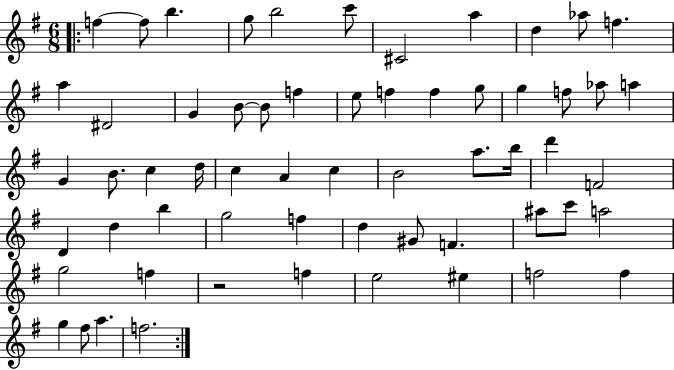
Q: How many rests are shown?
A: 1